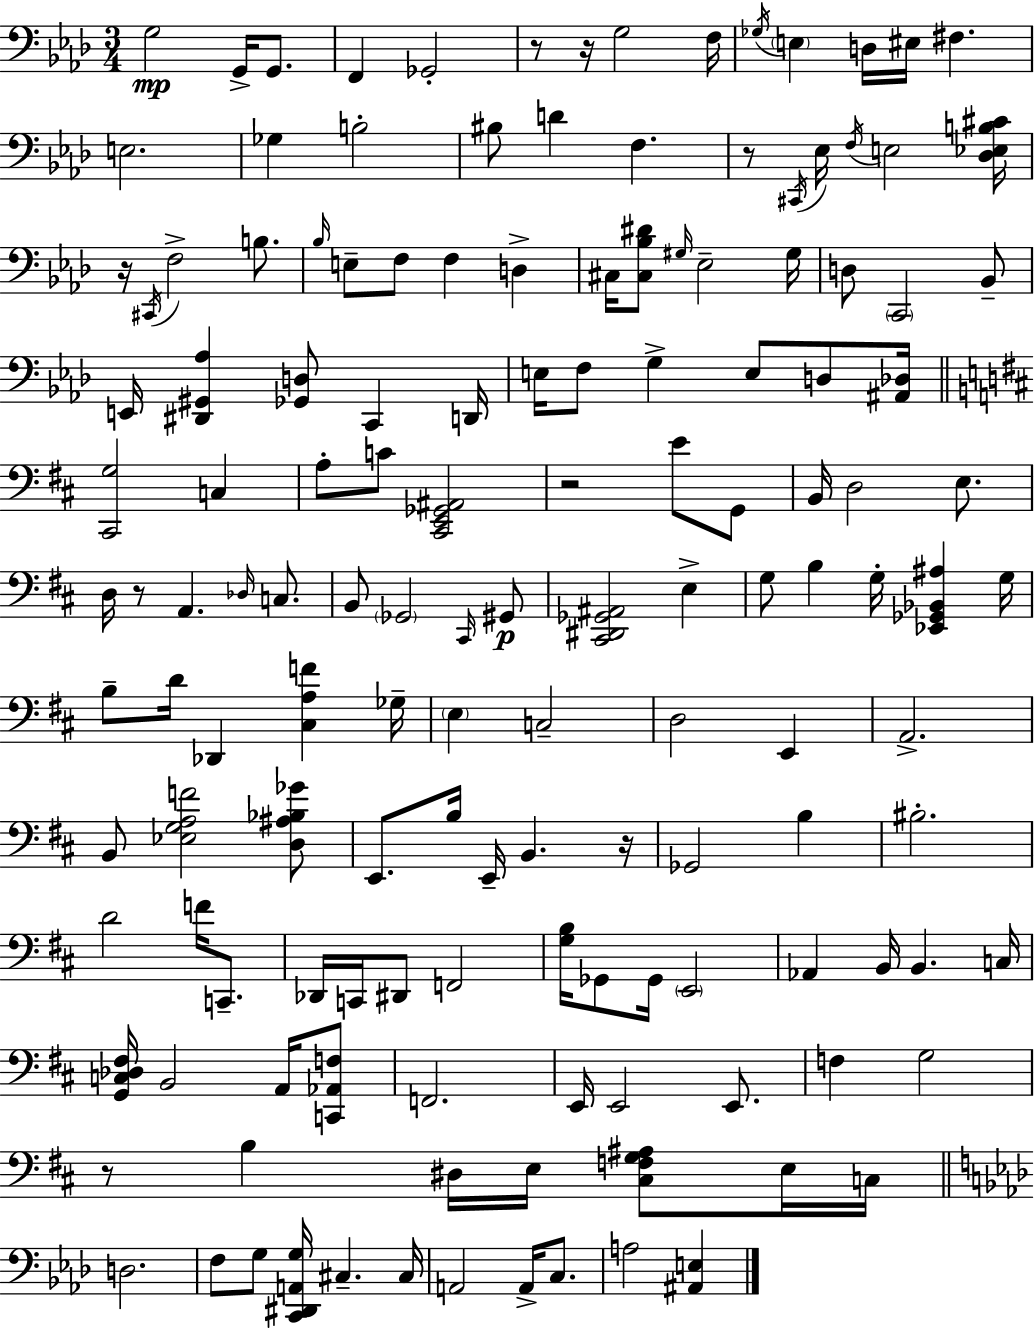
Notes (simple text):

G3/h G2/s G2/e. F2/q Gb2/h R/e R/s G3/h F3/s {Gb3/s} E3/q D3/s E#3/s F#3/q. E3/h. Gb3/q B3/h B#3/e D4/q F3/q. R/e {C#2/s} Eb3/s {F3/s} E3/h [Db3,Eb3,B3,C#4]/s R/s {C#2/s} F3/h B3/e. {Bb3/s} E3/e F3/e F3/q D3/q C#3/s [C#3,Bb3,D#4]/e {G#3/s} Eb3/h G#3/s D3/e C2/h Bb2/e E2/s [D#2,G#2,Ab3]/q [Gb2,D3]/e C2/q D2/s E3/s F3/e G3/q E3/e D3/e [A#2,Db3]/s [C#2,G3]/h C3/q A3/e C4/e [C#2,E2,Gb2,A#2]/h R/h E4/e G2/e B2/s D3/h E3/e. D3/s R/e A2/q. {Db3/s} C3/e. B2/e Gb2/h {C#2/s} G#2/e [C#2,D#2,Gb2,A#2]/h E3/q G3/e B3/q G3/s [Eb2,Gb2,Bb2,A#3]/q G3/s B3/e D4/s Db2/q [C#3,A3,F4]/q Gb3/s E3/q C3/h D3/h E2/q A2/h. B2/e [Eb3,G3,A3,F4]/h [D3,A#3,Bb3,Gb4]/e E2/e. B3/s E2/s B2/q. R/s Gb2/h B3/q B#3/h. D4/h F4/s C2/e. Db2/s C2/s D#2/e F2/h [G3,B3]/s Gb2/e Gb2/s E2/h Ab2/q B2/s B2/q. C3/s [G2,C3,Db3,F#3]/s B2/h A2/s [C2,Ab2,F3]/e F2/h. E2/s E2/h E2/e. F3/q G3/h R/e B3/q D#3/s E3/s [C#3,F3,G3,A#3]/e E3/s C3/s D3/h. F3/e G3/e [C2,D#2,A2,G3]/s C#3/q. C#3/s A2/h A2/s C3/e. A3/h [A#2,E3]/q